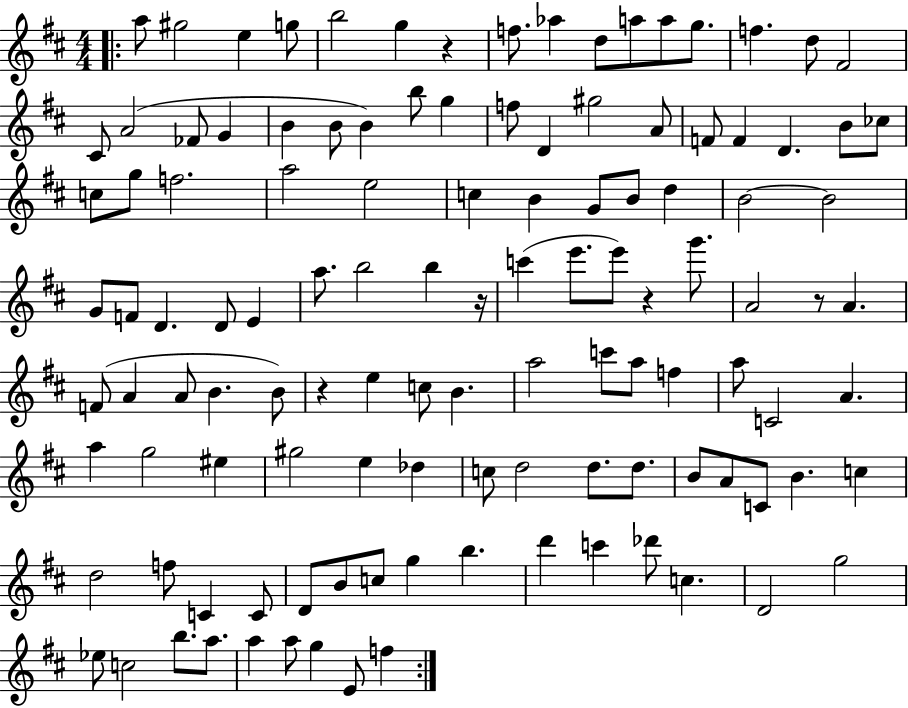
X:1
T:
M:4/4
L:1/8
K:D
|: a ^g4 e2 =g | b4 g2 z2 | =f3/2 _a2 d =a =a g3/2 | =f3 d ^F4 |
C (A4 _F G2 | B2 B B2) b g2 | =f D2 ^g4 A | =F =F2 D3 B _c |
=c g =f6 | a4 e4 | =c2 B2 G B d2 | B4- B4 |
G =F D3 D E2 | a3/2 b4 b2 z/2 | (=c'2 e'3/2 e') z2 g'3/2 | A4 z A3 |
(=F A2 A B3 B) | z2 e2 =c B3 | a4 =c' a =f2 | a =C4 A3 |
a2 g4 ^e2 | ^g4 e2 _d2 | =c d4 d3/2 d3/2 | B A =C B3 =c2 |
d4 =f =C2 =C | D B =c g2 b3 | d'2 =c'2 _d' =c3 | D4 g4 |
_e =c4 b3/2 a3/2 | a2 a g2 E =f2 :|